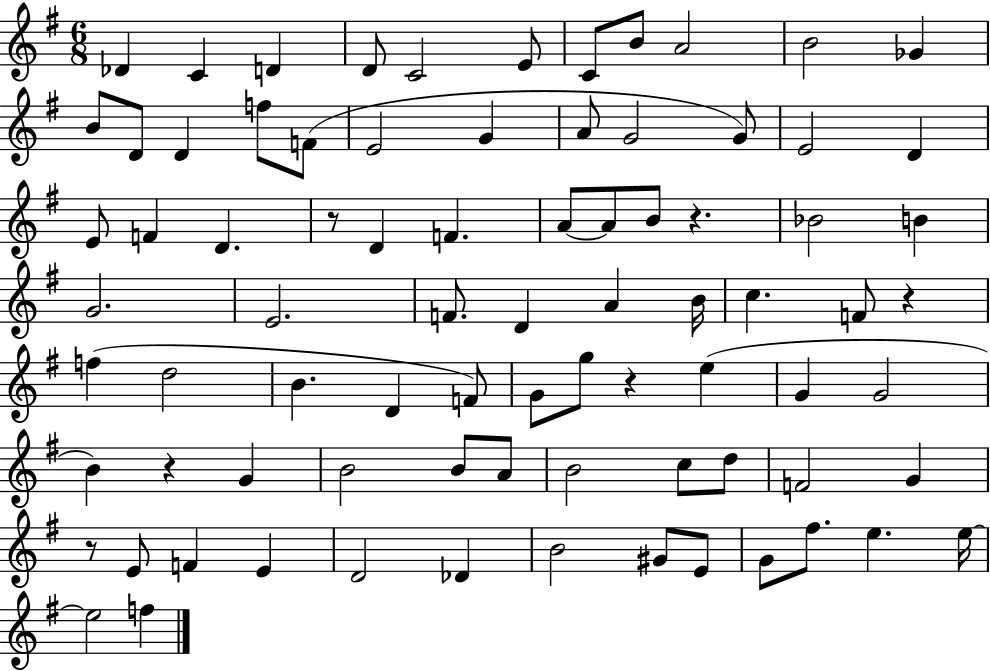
{
  \clef treble
  \numericTimeSignature
  \time 6/8
  \key g \major
  des'4 c'4 d'4 | d'8 c'2 e'8 | c'8 b'8 a'2 | b'2 ges'4 | \break b'8 d'8 d'4 f''8 f'8( | e'2 g'4 | a'8 g'2 g'8) | e'2 d'4 | \break e'8 f'4 d'4. | r8 d'4 f'4. | a'8~ a'8 b'8 r4. | bes'2 b'4 | \break g'2. | e'2. | f'8. d'4 a'4 b'16 | c''4. f'8 r4 | \break f''4( d''2 | b'4. d'4 f'8) | g'8 g''8 r4 e''4( | g'4 g'2 | \break b'4) r4 g'4 | b'2 b'8 a'8 | b'2 c''8 d''8 | f'2 g'4 | \break r8 e'8 f'4 e'4 | d'2 des'4 | b'2 gis'8 e'8 | g'8 fis''8. e''4. e''16~ | \break e''2 f''4 | \bar "|."
}